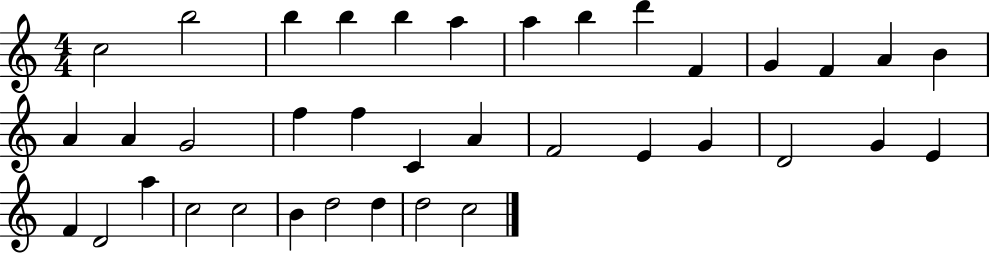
C5/h B5/h B5/q B5/q B5/q A5/q A5/q B5/q D6/q F4/q G4/q F4/q A4/q B4/q A4/q A4/q G4/h F5/q F5/q C4/q A4/q F4/h E4/q G4/q D4/h G4/q E4/q F4/q D4/h A5/q C5/h C5/h B4/q D5/h D5/q D5/h C5/h